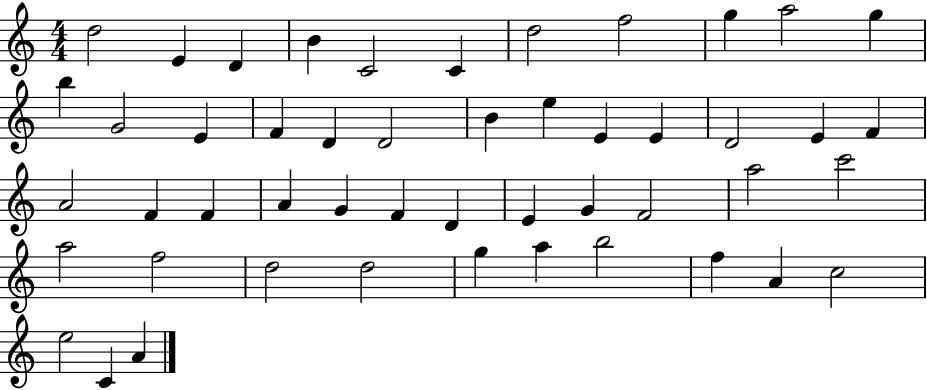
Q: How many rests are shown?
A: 0